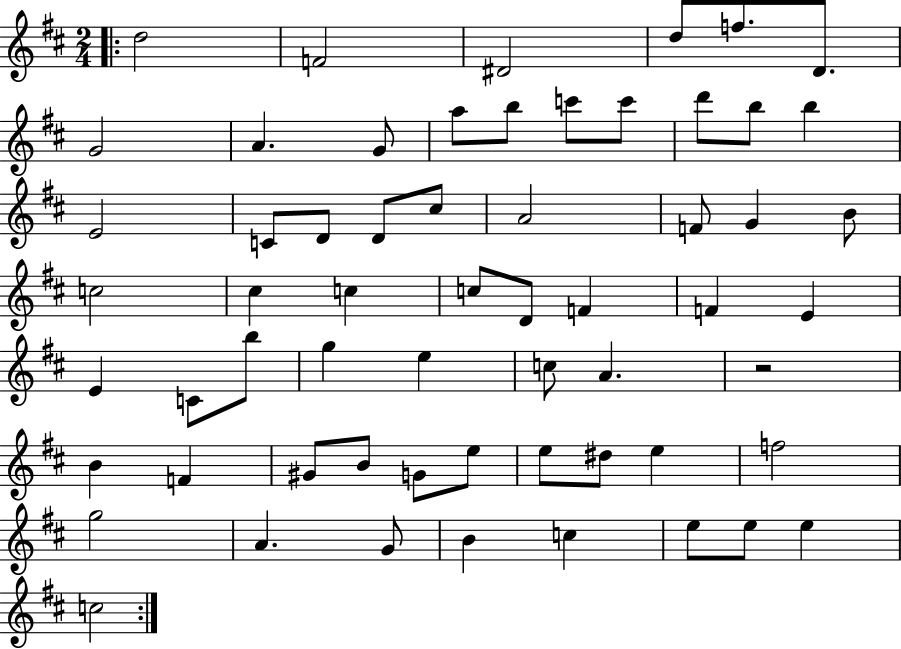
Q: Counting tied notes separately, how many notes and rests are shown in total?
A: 60